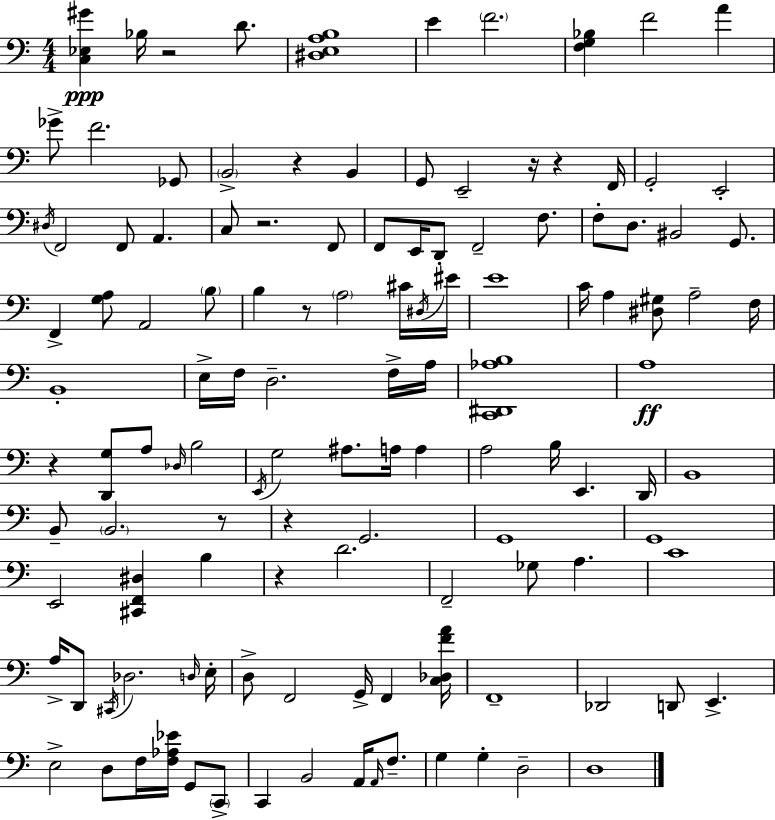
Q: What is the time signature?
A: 4/4